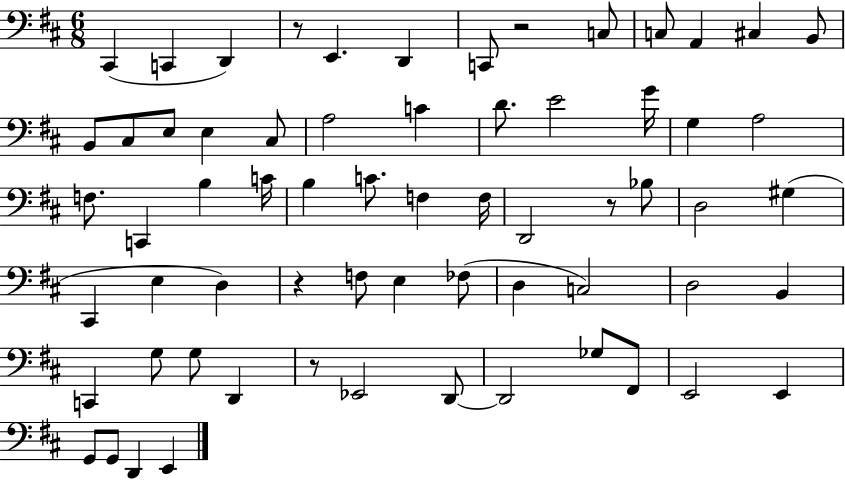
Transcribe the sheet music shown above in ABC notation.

X:1
T:
M:6/8
L:1/8
K:D clef=bass
(C,,2 =C,,2 D,,2) | z E,,3 D,,2 | =C,, z4 =C, | =C, A,,2 ^C,2 B,, |
B,, C, E, E,2 C, | A,4 =C2 | D3/2 E4 G/2 | G,2 A,4 |
=F,3/2 =C,,2 B,2 =C/2 | B,2 =C3/2 =F,2 =F,/2 | D,,4 z _B, | D,4 (^G,2 |
C,,2 E,2 D,2) | z2 =F, E,2 (_F, | D,2 =C,4) | D,4 B,,2 |
=C,,2 G, G, D,,2 | z _E,,4 D,,- | D,,4 _G, F,, | E,,4 E,,2 |
G,, G,, D,,2 E,,2 |]